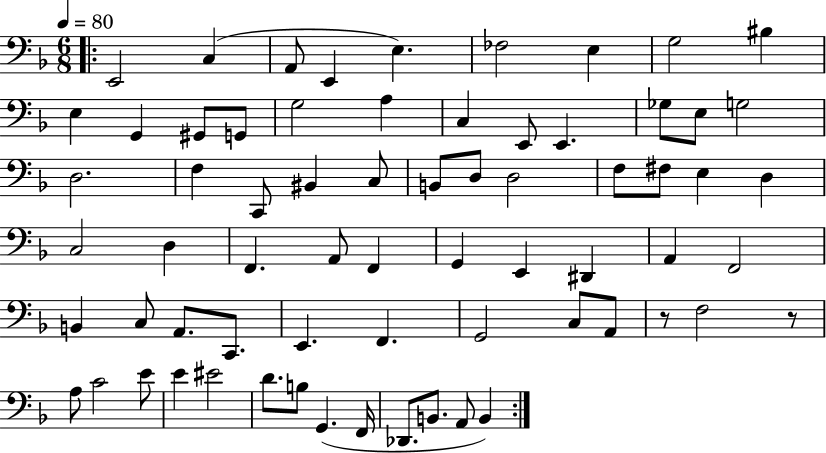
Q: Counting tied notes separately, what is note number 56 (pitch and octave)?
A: E4